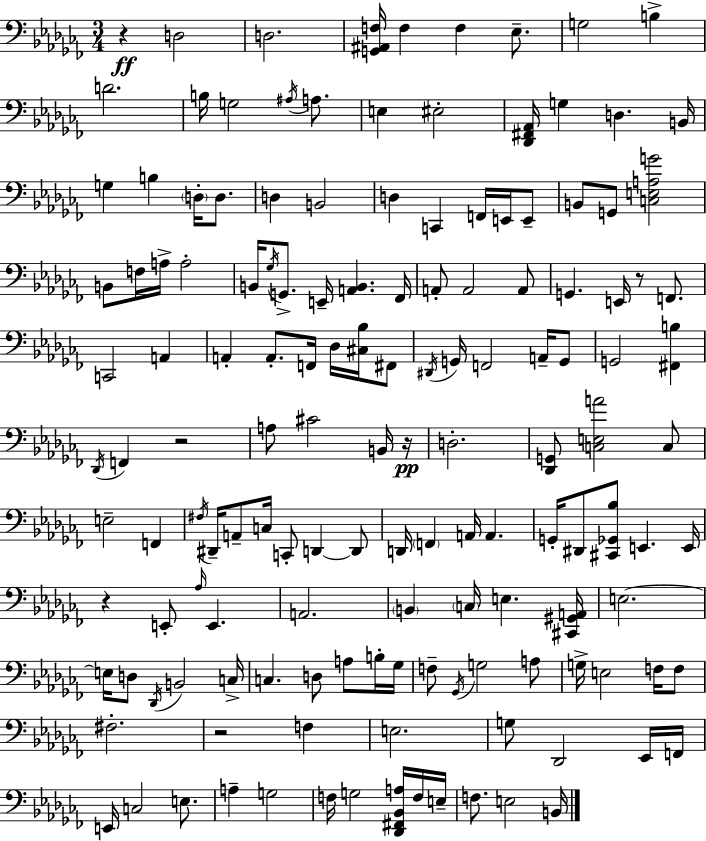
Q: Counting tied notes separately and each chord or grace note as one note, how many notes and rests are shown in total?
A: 144